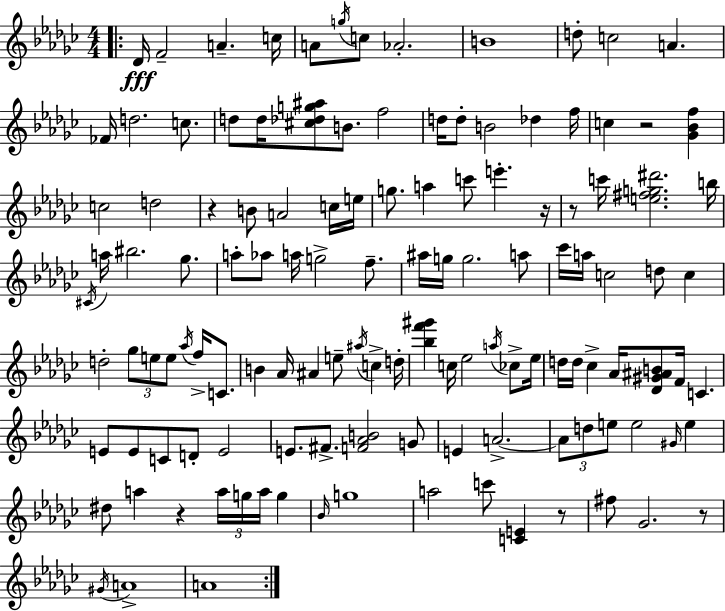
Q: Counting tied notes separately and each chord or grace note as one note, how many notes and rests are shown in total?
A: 125